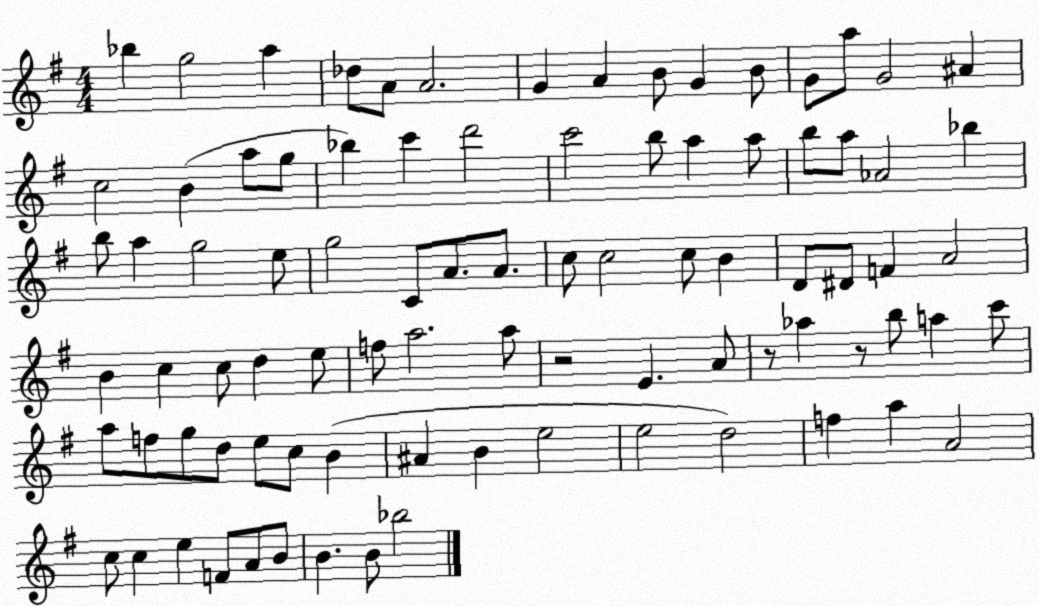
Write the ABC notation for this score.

X:1
T:
M:4/4
L:1/8
K:G
_b2 g4 a2 | _d A A6 | G2 A2 B G2 B | G a G4 ^A2 |
c4 (B2 a g | _b2) c'2 d'4 | c'4 b a2 a | b a _A4 _b2 |
b a2 g4 e | g4 C A3/2 A3/2 | c c4 c B2 | D ^D =F2 A4 |
B2 c2 c d2 e | =f a6 a | z4 E3 A | z _a2 z b =a2 c' |
a =f g d e c (B2 | ^A2 B2 e4 | e4 d4) | =f2 a2 A4 |
c c2 e2 =F A B | B3 B _b4 |]